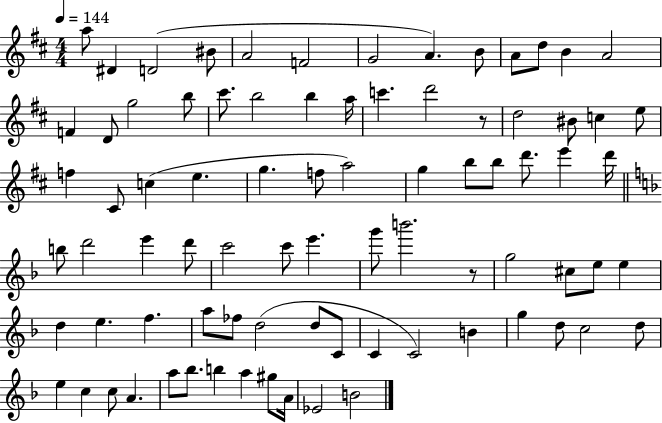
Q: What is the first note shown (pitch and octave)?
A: A5